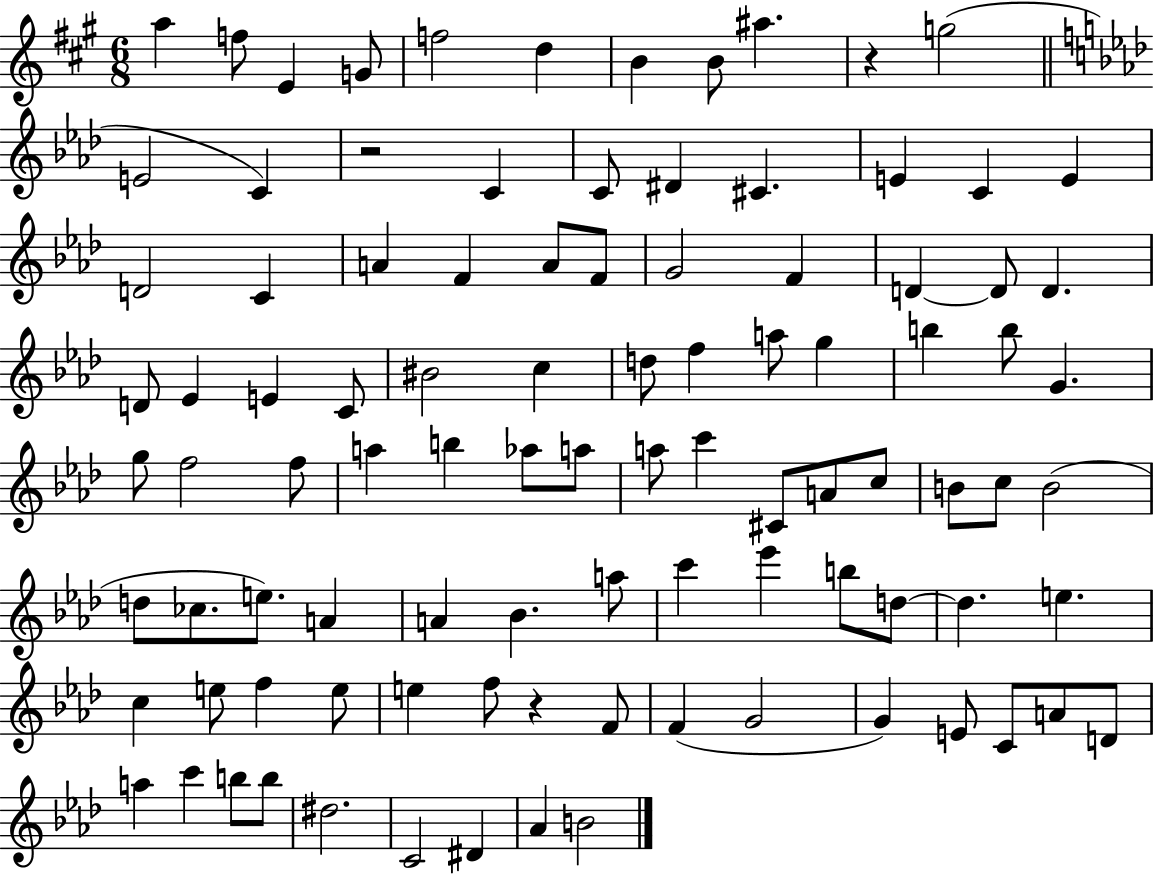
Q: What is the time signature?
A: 6/8